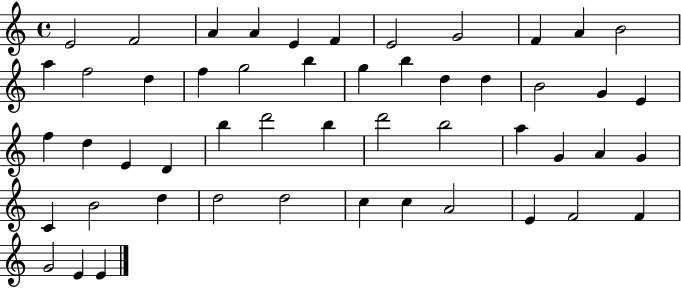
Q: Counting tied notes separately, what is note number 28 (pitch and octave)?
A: D4